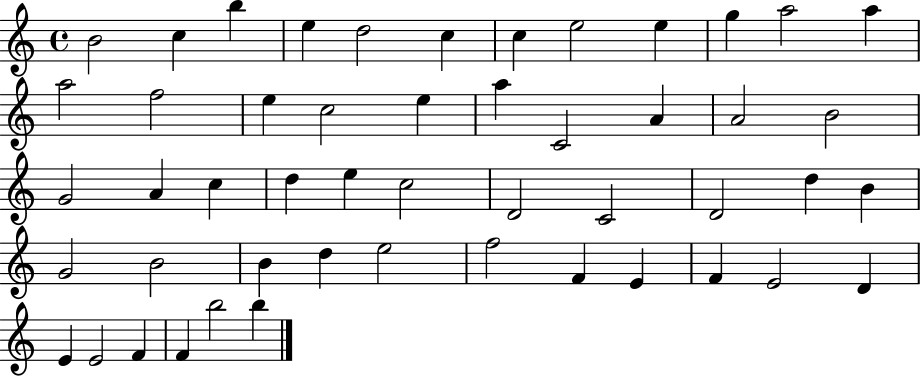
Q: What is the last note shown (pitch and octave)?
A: B5